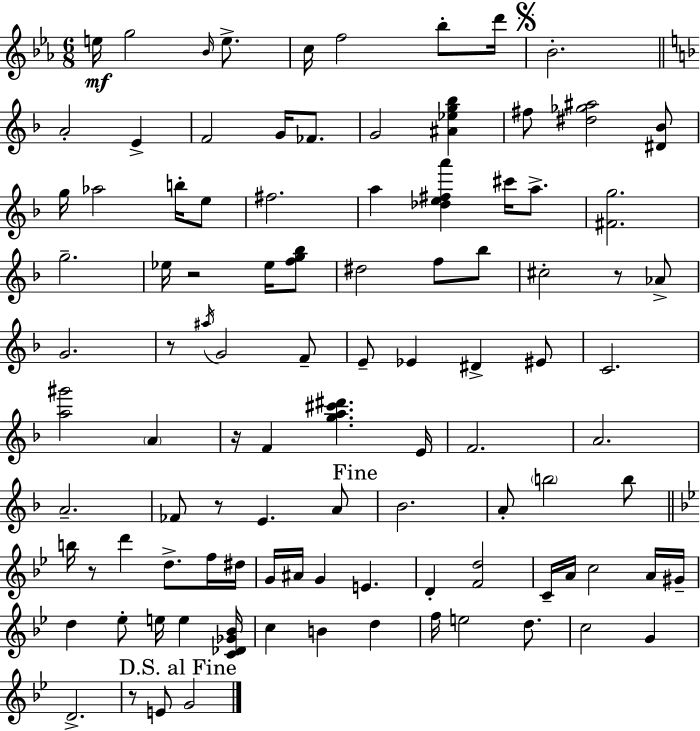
X:1
T:
M:6/8
L:1/8
K:Cm
!mf!=e/2 g4 {B/2} !accent!=e3/2 | c/2 f4 .b d'/2 !segno!| .B6 ||
K:F
.A4 !accent!E2 | F4 G/2 _F3/2 | G4 [^A_egb]2 | ^f [^d_g^a]4 [^DB] |
g/2 _a4 .=b/2 e | ^f6 | a2 [_de^fa']2 ^c'/2 !accent!a3/2 | [^Fg]6 |
!tenuto!g6 | _e/2 z4 _e/2 [fgb] | ^d4 f b | .^c4 z !accent!_A |
G6 | z {/^a/2} G4 !tenuto!F | !tenuto!E _E2 !accent!^D2 ^E | C6 |
[a^g']4 A2 | z/2 F2 [ga^c'^d']3 E/2 | F6 | A6 |
!tenuto!A6 | _F z E3 A "^Fine"| B6 | .A =b4 =b ||
K:Bb
=b/2 z d'2 !accent!d3/2 f/2 ^d/2 | G/2 ^A/2 G2 =E3 | .D2 [Fd]4 | !tenuto!C/2 A/2 c4 A/2 !tenuto!^G/2 |
d2 .e =e/2 =e2 [C_D_GB]/2 | c2 =B2 d2 | f/2 =e4 d3/2 | c4 G2 |
!accent!D6 | z =E G4 "^D.S. al Fine"|]